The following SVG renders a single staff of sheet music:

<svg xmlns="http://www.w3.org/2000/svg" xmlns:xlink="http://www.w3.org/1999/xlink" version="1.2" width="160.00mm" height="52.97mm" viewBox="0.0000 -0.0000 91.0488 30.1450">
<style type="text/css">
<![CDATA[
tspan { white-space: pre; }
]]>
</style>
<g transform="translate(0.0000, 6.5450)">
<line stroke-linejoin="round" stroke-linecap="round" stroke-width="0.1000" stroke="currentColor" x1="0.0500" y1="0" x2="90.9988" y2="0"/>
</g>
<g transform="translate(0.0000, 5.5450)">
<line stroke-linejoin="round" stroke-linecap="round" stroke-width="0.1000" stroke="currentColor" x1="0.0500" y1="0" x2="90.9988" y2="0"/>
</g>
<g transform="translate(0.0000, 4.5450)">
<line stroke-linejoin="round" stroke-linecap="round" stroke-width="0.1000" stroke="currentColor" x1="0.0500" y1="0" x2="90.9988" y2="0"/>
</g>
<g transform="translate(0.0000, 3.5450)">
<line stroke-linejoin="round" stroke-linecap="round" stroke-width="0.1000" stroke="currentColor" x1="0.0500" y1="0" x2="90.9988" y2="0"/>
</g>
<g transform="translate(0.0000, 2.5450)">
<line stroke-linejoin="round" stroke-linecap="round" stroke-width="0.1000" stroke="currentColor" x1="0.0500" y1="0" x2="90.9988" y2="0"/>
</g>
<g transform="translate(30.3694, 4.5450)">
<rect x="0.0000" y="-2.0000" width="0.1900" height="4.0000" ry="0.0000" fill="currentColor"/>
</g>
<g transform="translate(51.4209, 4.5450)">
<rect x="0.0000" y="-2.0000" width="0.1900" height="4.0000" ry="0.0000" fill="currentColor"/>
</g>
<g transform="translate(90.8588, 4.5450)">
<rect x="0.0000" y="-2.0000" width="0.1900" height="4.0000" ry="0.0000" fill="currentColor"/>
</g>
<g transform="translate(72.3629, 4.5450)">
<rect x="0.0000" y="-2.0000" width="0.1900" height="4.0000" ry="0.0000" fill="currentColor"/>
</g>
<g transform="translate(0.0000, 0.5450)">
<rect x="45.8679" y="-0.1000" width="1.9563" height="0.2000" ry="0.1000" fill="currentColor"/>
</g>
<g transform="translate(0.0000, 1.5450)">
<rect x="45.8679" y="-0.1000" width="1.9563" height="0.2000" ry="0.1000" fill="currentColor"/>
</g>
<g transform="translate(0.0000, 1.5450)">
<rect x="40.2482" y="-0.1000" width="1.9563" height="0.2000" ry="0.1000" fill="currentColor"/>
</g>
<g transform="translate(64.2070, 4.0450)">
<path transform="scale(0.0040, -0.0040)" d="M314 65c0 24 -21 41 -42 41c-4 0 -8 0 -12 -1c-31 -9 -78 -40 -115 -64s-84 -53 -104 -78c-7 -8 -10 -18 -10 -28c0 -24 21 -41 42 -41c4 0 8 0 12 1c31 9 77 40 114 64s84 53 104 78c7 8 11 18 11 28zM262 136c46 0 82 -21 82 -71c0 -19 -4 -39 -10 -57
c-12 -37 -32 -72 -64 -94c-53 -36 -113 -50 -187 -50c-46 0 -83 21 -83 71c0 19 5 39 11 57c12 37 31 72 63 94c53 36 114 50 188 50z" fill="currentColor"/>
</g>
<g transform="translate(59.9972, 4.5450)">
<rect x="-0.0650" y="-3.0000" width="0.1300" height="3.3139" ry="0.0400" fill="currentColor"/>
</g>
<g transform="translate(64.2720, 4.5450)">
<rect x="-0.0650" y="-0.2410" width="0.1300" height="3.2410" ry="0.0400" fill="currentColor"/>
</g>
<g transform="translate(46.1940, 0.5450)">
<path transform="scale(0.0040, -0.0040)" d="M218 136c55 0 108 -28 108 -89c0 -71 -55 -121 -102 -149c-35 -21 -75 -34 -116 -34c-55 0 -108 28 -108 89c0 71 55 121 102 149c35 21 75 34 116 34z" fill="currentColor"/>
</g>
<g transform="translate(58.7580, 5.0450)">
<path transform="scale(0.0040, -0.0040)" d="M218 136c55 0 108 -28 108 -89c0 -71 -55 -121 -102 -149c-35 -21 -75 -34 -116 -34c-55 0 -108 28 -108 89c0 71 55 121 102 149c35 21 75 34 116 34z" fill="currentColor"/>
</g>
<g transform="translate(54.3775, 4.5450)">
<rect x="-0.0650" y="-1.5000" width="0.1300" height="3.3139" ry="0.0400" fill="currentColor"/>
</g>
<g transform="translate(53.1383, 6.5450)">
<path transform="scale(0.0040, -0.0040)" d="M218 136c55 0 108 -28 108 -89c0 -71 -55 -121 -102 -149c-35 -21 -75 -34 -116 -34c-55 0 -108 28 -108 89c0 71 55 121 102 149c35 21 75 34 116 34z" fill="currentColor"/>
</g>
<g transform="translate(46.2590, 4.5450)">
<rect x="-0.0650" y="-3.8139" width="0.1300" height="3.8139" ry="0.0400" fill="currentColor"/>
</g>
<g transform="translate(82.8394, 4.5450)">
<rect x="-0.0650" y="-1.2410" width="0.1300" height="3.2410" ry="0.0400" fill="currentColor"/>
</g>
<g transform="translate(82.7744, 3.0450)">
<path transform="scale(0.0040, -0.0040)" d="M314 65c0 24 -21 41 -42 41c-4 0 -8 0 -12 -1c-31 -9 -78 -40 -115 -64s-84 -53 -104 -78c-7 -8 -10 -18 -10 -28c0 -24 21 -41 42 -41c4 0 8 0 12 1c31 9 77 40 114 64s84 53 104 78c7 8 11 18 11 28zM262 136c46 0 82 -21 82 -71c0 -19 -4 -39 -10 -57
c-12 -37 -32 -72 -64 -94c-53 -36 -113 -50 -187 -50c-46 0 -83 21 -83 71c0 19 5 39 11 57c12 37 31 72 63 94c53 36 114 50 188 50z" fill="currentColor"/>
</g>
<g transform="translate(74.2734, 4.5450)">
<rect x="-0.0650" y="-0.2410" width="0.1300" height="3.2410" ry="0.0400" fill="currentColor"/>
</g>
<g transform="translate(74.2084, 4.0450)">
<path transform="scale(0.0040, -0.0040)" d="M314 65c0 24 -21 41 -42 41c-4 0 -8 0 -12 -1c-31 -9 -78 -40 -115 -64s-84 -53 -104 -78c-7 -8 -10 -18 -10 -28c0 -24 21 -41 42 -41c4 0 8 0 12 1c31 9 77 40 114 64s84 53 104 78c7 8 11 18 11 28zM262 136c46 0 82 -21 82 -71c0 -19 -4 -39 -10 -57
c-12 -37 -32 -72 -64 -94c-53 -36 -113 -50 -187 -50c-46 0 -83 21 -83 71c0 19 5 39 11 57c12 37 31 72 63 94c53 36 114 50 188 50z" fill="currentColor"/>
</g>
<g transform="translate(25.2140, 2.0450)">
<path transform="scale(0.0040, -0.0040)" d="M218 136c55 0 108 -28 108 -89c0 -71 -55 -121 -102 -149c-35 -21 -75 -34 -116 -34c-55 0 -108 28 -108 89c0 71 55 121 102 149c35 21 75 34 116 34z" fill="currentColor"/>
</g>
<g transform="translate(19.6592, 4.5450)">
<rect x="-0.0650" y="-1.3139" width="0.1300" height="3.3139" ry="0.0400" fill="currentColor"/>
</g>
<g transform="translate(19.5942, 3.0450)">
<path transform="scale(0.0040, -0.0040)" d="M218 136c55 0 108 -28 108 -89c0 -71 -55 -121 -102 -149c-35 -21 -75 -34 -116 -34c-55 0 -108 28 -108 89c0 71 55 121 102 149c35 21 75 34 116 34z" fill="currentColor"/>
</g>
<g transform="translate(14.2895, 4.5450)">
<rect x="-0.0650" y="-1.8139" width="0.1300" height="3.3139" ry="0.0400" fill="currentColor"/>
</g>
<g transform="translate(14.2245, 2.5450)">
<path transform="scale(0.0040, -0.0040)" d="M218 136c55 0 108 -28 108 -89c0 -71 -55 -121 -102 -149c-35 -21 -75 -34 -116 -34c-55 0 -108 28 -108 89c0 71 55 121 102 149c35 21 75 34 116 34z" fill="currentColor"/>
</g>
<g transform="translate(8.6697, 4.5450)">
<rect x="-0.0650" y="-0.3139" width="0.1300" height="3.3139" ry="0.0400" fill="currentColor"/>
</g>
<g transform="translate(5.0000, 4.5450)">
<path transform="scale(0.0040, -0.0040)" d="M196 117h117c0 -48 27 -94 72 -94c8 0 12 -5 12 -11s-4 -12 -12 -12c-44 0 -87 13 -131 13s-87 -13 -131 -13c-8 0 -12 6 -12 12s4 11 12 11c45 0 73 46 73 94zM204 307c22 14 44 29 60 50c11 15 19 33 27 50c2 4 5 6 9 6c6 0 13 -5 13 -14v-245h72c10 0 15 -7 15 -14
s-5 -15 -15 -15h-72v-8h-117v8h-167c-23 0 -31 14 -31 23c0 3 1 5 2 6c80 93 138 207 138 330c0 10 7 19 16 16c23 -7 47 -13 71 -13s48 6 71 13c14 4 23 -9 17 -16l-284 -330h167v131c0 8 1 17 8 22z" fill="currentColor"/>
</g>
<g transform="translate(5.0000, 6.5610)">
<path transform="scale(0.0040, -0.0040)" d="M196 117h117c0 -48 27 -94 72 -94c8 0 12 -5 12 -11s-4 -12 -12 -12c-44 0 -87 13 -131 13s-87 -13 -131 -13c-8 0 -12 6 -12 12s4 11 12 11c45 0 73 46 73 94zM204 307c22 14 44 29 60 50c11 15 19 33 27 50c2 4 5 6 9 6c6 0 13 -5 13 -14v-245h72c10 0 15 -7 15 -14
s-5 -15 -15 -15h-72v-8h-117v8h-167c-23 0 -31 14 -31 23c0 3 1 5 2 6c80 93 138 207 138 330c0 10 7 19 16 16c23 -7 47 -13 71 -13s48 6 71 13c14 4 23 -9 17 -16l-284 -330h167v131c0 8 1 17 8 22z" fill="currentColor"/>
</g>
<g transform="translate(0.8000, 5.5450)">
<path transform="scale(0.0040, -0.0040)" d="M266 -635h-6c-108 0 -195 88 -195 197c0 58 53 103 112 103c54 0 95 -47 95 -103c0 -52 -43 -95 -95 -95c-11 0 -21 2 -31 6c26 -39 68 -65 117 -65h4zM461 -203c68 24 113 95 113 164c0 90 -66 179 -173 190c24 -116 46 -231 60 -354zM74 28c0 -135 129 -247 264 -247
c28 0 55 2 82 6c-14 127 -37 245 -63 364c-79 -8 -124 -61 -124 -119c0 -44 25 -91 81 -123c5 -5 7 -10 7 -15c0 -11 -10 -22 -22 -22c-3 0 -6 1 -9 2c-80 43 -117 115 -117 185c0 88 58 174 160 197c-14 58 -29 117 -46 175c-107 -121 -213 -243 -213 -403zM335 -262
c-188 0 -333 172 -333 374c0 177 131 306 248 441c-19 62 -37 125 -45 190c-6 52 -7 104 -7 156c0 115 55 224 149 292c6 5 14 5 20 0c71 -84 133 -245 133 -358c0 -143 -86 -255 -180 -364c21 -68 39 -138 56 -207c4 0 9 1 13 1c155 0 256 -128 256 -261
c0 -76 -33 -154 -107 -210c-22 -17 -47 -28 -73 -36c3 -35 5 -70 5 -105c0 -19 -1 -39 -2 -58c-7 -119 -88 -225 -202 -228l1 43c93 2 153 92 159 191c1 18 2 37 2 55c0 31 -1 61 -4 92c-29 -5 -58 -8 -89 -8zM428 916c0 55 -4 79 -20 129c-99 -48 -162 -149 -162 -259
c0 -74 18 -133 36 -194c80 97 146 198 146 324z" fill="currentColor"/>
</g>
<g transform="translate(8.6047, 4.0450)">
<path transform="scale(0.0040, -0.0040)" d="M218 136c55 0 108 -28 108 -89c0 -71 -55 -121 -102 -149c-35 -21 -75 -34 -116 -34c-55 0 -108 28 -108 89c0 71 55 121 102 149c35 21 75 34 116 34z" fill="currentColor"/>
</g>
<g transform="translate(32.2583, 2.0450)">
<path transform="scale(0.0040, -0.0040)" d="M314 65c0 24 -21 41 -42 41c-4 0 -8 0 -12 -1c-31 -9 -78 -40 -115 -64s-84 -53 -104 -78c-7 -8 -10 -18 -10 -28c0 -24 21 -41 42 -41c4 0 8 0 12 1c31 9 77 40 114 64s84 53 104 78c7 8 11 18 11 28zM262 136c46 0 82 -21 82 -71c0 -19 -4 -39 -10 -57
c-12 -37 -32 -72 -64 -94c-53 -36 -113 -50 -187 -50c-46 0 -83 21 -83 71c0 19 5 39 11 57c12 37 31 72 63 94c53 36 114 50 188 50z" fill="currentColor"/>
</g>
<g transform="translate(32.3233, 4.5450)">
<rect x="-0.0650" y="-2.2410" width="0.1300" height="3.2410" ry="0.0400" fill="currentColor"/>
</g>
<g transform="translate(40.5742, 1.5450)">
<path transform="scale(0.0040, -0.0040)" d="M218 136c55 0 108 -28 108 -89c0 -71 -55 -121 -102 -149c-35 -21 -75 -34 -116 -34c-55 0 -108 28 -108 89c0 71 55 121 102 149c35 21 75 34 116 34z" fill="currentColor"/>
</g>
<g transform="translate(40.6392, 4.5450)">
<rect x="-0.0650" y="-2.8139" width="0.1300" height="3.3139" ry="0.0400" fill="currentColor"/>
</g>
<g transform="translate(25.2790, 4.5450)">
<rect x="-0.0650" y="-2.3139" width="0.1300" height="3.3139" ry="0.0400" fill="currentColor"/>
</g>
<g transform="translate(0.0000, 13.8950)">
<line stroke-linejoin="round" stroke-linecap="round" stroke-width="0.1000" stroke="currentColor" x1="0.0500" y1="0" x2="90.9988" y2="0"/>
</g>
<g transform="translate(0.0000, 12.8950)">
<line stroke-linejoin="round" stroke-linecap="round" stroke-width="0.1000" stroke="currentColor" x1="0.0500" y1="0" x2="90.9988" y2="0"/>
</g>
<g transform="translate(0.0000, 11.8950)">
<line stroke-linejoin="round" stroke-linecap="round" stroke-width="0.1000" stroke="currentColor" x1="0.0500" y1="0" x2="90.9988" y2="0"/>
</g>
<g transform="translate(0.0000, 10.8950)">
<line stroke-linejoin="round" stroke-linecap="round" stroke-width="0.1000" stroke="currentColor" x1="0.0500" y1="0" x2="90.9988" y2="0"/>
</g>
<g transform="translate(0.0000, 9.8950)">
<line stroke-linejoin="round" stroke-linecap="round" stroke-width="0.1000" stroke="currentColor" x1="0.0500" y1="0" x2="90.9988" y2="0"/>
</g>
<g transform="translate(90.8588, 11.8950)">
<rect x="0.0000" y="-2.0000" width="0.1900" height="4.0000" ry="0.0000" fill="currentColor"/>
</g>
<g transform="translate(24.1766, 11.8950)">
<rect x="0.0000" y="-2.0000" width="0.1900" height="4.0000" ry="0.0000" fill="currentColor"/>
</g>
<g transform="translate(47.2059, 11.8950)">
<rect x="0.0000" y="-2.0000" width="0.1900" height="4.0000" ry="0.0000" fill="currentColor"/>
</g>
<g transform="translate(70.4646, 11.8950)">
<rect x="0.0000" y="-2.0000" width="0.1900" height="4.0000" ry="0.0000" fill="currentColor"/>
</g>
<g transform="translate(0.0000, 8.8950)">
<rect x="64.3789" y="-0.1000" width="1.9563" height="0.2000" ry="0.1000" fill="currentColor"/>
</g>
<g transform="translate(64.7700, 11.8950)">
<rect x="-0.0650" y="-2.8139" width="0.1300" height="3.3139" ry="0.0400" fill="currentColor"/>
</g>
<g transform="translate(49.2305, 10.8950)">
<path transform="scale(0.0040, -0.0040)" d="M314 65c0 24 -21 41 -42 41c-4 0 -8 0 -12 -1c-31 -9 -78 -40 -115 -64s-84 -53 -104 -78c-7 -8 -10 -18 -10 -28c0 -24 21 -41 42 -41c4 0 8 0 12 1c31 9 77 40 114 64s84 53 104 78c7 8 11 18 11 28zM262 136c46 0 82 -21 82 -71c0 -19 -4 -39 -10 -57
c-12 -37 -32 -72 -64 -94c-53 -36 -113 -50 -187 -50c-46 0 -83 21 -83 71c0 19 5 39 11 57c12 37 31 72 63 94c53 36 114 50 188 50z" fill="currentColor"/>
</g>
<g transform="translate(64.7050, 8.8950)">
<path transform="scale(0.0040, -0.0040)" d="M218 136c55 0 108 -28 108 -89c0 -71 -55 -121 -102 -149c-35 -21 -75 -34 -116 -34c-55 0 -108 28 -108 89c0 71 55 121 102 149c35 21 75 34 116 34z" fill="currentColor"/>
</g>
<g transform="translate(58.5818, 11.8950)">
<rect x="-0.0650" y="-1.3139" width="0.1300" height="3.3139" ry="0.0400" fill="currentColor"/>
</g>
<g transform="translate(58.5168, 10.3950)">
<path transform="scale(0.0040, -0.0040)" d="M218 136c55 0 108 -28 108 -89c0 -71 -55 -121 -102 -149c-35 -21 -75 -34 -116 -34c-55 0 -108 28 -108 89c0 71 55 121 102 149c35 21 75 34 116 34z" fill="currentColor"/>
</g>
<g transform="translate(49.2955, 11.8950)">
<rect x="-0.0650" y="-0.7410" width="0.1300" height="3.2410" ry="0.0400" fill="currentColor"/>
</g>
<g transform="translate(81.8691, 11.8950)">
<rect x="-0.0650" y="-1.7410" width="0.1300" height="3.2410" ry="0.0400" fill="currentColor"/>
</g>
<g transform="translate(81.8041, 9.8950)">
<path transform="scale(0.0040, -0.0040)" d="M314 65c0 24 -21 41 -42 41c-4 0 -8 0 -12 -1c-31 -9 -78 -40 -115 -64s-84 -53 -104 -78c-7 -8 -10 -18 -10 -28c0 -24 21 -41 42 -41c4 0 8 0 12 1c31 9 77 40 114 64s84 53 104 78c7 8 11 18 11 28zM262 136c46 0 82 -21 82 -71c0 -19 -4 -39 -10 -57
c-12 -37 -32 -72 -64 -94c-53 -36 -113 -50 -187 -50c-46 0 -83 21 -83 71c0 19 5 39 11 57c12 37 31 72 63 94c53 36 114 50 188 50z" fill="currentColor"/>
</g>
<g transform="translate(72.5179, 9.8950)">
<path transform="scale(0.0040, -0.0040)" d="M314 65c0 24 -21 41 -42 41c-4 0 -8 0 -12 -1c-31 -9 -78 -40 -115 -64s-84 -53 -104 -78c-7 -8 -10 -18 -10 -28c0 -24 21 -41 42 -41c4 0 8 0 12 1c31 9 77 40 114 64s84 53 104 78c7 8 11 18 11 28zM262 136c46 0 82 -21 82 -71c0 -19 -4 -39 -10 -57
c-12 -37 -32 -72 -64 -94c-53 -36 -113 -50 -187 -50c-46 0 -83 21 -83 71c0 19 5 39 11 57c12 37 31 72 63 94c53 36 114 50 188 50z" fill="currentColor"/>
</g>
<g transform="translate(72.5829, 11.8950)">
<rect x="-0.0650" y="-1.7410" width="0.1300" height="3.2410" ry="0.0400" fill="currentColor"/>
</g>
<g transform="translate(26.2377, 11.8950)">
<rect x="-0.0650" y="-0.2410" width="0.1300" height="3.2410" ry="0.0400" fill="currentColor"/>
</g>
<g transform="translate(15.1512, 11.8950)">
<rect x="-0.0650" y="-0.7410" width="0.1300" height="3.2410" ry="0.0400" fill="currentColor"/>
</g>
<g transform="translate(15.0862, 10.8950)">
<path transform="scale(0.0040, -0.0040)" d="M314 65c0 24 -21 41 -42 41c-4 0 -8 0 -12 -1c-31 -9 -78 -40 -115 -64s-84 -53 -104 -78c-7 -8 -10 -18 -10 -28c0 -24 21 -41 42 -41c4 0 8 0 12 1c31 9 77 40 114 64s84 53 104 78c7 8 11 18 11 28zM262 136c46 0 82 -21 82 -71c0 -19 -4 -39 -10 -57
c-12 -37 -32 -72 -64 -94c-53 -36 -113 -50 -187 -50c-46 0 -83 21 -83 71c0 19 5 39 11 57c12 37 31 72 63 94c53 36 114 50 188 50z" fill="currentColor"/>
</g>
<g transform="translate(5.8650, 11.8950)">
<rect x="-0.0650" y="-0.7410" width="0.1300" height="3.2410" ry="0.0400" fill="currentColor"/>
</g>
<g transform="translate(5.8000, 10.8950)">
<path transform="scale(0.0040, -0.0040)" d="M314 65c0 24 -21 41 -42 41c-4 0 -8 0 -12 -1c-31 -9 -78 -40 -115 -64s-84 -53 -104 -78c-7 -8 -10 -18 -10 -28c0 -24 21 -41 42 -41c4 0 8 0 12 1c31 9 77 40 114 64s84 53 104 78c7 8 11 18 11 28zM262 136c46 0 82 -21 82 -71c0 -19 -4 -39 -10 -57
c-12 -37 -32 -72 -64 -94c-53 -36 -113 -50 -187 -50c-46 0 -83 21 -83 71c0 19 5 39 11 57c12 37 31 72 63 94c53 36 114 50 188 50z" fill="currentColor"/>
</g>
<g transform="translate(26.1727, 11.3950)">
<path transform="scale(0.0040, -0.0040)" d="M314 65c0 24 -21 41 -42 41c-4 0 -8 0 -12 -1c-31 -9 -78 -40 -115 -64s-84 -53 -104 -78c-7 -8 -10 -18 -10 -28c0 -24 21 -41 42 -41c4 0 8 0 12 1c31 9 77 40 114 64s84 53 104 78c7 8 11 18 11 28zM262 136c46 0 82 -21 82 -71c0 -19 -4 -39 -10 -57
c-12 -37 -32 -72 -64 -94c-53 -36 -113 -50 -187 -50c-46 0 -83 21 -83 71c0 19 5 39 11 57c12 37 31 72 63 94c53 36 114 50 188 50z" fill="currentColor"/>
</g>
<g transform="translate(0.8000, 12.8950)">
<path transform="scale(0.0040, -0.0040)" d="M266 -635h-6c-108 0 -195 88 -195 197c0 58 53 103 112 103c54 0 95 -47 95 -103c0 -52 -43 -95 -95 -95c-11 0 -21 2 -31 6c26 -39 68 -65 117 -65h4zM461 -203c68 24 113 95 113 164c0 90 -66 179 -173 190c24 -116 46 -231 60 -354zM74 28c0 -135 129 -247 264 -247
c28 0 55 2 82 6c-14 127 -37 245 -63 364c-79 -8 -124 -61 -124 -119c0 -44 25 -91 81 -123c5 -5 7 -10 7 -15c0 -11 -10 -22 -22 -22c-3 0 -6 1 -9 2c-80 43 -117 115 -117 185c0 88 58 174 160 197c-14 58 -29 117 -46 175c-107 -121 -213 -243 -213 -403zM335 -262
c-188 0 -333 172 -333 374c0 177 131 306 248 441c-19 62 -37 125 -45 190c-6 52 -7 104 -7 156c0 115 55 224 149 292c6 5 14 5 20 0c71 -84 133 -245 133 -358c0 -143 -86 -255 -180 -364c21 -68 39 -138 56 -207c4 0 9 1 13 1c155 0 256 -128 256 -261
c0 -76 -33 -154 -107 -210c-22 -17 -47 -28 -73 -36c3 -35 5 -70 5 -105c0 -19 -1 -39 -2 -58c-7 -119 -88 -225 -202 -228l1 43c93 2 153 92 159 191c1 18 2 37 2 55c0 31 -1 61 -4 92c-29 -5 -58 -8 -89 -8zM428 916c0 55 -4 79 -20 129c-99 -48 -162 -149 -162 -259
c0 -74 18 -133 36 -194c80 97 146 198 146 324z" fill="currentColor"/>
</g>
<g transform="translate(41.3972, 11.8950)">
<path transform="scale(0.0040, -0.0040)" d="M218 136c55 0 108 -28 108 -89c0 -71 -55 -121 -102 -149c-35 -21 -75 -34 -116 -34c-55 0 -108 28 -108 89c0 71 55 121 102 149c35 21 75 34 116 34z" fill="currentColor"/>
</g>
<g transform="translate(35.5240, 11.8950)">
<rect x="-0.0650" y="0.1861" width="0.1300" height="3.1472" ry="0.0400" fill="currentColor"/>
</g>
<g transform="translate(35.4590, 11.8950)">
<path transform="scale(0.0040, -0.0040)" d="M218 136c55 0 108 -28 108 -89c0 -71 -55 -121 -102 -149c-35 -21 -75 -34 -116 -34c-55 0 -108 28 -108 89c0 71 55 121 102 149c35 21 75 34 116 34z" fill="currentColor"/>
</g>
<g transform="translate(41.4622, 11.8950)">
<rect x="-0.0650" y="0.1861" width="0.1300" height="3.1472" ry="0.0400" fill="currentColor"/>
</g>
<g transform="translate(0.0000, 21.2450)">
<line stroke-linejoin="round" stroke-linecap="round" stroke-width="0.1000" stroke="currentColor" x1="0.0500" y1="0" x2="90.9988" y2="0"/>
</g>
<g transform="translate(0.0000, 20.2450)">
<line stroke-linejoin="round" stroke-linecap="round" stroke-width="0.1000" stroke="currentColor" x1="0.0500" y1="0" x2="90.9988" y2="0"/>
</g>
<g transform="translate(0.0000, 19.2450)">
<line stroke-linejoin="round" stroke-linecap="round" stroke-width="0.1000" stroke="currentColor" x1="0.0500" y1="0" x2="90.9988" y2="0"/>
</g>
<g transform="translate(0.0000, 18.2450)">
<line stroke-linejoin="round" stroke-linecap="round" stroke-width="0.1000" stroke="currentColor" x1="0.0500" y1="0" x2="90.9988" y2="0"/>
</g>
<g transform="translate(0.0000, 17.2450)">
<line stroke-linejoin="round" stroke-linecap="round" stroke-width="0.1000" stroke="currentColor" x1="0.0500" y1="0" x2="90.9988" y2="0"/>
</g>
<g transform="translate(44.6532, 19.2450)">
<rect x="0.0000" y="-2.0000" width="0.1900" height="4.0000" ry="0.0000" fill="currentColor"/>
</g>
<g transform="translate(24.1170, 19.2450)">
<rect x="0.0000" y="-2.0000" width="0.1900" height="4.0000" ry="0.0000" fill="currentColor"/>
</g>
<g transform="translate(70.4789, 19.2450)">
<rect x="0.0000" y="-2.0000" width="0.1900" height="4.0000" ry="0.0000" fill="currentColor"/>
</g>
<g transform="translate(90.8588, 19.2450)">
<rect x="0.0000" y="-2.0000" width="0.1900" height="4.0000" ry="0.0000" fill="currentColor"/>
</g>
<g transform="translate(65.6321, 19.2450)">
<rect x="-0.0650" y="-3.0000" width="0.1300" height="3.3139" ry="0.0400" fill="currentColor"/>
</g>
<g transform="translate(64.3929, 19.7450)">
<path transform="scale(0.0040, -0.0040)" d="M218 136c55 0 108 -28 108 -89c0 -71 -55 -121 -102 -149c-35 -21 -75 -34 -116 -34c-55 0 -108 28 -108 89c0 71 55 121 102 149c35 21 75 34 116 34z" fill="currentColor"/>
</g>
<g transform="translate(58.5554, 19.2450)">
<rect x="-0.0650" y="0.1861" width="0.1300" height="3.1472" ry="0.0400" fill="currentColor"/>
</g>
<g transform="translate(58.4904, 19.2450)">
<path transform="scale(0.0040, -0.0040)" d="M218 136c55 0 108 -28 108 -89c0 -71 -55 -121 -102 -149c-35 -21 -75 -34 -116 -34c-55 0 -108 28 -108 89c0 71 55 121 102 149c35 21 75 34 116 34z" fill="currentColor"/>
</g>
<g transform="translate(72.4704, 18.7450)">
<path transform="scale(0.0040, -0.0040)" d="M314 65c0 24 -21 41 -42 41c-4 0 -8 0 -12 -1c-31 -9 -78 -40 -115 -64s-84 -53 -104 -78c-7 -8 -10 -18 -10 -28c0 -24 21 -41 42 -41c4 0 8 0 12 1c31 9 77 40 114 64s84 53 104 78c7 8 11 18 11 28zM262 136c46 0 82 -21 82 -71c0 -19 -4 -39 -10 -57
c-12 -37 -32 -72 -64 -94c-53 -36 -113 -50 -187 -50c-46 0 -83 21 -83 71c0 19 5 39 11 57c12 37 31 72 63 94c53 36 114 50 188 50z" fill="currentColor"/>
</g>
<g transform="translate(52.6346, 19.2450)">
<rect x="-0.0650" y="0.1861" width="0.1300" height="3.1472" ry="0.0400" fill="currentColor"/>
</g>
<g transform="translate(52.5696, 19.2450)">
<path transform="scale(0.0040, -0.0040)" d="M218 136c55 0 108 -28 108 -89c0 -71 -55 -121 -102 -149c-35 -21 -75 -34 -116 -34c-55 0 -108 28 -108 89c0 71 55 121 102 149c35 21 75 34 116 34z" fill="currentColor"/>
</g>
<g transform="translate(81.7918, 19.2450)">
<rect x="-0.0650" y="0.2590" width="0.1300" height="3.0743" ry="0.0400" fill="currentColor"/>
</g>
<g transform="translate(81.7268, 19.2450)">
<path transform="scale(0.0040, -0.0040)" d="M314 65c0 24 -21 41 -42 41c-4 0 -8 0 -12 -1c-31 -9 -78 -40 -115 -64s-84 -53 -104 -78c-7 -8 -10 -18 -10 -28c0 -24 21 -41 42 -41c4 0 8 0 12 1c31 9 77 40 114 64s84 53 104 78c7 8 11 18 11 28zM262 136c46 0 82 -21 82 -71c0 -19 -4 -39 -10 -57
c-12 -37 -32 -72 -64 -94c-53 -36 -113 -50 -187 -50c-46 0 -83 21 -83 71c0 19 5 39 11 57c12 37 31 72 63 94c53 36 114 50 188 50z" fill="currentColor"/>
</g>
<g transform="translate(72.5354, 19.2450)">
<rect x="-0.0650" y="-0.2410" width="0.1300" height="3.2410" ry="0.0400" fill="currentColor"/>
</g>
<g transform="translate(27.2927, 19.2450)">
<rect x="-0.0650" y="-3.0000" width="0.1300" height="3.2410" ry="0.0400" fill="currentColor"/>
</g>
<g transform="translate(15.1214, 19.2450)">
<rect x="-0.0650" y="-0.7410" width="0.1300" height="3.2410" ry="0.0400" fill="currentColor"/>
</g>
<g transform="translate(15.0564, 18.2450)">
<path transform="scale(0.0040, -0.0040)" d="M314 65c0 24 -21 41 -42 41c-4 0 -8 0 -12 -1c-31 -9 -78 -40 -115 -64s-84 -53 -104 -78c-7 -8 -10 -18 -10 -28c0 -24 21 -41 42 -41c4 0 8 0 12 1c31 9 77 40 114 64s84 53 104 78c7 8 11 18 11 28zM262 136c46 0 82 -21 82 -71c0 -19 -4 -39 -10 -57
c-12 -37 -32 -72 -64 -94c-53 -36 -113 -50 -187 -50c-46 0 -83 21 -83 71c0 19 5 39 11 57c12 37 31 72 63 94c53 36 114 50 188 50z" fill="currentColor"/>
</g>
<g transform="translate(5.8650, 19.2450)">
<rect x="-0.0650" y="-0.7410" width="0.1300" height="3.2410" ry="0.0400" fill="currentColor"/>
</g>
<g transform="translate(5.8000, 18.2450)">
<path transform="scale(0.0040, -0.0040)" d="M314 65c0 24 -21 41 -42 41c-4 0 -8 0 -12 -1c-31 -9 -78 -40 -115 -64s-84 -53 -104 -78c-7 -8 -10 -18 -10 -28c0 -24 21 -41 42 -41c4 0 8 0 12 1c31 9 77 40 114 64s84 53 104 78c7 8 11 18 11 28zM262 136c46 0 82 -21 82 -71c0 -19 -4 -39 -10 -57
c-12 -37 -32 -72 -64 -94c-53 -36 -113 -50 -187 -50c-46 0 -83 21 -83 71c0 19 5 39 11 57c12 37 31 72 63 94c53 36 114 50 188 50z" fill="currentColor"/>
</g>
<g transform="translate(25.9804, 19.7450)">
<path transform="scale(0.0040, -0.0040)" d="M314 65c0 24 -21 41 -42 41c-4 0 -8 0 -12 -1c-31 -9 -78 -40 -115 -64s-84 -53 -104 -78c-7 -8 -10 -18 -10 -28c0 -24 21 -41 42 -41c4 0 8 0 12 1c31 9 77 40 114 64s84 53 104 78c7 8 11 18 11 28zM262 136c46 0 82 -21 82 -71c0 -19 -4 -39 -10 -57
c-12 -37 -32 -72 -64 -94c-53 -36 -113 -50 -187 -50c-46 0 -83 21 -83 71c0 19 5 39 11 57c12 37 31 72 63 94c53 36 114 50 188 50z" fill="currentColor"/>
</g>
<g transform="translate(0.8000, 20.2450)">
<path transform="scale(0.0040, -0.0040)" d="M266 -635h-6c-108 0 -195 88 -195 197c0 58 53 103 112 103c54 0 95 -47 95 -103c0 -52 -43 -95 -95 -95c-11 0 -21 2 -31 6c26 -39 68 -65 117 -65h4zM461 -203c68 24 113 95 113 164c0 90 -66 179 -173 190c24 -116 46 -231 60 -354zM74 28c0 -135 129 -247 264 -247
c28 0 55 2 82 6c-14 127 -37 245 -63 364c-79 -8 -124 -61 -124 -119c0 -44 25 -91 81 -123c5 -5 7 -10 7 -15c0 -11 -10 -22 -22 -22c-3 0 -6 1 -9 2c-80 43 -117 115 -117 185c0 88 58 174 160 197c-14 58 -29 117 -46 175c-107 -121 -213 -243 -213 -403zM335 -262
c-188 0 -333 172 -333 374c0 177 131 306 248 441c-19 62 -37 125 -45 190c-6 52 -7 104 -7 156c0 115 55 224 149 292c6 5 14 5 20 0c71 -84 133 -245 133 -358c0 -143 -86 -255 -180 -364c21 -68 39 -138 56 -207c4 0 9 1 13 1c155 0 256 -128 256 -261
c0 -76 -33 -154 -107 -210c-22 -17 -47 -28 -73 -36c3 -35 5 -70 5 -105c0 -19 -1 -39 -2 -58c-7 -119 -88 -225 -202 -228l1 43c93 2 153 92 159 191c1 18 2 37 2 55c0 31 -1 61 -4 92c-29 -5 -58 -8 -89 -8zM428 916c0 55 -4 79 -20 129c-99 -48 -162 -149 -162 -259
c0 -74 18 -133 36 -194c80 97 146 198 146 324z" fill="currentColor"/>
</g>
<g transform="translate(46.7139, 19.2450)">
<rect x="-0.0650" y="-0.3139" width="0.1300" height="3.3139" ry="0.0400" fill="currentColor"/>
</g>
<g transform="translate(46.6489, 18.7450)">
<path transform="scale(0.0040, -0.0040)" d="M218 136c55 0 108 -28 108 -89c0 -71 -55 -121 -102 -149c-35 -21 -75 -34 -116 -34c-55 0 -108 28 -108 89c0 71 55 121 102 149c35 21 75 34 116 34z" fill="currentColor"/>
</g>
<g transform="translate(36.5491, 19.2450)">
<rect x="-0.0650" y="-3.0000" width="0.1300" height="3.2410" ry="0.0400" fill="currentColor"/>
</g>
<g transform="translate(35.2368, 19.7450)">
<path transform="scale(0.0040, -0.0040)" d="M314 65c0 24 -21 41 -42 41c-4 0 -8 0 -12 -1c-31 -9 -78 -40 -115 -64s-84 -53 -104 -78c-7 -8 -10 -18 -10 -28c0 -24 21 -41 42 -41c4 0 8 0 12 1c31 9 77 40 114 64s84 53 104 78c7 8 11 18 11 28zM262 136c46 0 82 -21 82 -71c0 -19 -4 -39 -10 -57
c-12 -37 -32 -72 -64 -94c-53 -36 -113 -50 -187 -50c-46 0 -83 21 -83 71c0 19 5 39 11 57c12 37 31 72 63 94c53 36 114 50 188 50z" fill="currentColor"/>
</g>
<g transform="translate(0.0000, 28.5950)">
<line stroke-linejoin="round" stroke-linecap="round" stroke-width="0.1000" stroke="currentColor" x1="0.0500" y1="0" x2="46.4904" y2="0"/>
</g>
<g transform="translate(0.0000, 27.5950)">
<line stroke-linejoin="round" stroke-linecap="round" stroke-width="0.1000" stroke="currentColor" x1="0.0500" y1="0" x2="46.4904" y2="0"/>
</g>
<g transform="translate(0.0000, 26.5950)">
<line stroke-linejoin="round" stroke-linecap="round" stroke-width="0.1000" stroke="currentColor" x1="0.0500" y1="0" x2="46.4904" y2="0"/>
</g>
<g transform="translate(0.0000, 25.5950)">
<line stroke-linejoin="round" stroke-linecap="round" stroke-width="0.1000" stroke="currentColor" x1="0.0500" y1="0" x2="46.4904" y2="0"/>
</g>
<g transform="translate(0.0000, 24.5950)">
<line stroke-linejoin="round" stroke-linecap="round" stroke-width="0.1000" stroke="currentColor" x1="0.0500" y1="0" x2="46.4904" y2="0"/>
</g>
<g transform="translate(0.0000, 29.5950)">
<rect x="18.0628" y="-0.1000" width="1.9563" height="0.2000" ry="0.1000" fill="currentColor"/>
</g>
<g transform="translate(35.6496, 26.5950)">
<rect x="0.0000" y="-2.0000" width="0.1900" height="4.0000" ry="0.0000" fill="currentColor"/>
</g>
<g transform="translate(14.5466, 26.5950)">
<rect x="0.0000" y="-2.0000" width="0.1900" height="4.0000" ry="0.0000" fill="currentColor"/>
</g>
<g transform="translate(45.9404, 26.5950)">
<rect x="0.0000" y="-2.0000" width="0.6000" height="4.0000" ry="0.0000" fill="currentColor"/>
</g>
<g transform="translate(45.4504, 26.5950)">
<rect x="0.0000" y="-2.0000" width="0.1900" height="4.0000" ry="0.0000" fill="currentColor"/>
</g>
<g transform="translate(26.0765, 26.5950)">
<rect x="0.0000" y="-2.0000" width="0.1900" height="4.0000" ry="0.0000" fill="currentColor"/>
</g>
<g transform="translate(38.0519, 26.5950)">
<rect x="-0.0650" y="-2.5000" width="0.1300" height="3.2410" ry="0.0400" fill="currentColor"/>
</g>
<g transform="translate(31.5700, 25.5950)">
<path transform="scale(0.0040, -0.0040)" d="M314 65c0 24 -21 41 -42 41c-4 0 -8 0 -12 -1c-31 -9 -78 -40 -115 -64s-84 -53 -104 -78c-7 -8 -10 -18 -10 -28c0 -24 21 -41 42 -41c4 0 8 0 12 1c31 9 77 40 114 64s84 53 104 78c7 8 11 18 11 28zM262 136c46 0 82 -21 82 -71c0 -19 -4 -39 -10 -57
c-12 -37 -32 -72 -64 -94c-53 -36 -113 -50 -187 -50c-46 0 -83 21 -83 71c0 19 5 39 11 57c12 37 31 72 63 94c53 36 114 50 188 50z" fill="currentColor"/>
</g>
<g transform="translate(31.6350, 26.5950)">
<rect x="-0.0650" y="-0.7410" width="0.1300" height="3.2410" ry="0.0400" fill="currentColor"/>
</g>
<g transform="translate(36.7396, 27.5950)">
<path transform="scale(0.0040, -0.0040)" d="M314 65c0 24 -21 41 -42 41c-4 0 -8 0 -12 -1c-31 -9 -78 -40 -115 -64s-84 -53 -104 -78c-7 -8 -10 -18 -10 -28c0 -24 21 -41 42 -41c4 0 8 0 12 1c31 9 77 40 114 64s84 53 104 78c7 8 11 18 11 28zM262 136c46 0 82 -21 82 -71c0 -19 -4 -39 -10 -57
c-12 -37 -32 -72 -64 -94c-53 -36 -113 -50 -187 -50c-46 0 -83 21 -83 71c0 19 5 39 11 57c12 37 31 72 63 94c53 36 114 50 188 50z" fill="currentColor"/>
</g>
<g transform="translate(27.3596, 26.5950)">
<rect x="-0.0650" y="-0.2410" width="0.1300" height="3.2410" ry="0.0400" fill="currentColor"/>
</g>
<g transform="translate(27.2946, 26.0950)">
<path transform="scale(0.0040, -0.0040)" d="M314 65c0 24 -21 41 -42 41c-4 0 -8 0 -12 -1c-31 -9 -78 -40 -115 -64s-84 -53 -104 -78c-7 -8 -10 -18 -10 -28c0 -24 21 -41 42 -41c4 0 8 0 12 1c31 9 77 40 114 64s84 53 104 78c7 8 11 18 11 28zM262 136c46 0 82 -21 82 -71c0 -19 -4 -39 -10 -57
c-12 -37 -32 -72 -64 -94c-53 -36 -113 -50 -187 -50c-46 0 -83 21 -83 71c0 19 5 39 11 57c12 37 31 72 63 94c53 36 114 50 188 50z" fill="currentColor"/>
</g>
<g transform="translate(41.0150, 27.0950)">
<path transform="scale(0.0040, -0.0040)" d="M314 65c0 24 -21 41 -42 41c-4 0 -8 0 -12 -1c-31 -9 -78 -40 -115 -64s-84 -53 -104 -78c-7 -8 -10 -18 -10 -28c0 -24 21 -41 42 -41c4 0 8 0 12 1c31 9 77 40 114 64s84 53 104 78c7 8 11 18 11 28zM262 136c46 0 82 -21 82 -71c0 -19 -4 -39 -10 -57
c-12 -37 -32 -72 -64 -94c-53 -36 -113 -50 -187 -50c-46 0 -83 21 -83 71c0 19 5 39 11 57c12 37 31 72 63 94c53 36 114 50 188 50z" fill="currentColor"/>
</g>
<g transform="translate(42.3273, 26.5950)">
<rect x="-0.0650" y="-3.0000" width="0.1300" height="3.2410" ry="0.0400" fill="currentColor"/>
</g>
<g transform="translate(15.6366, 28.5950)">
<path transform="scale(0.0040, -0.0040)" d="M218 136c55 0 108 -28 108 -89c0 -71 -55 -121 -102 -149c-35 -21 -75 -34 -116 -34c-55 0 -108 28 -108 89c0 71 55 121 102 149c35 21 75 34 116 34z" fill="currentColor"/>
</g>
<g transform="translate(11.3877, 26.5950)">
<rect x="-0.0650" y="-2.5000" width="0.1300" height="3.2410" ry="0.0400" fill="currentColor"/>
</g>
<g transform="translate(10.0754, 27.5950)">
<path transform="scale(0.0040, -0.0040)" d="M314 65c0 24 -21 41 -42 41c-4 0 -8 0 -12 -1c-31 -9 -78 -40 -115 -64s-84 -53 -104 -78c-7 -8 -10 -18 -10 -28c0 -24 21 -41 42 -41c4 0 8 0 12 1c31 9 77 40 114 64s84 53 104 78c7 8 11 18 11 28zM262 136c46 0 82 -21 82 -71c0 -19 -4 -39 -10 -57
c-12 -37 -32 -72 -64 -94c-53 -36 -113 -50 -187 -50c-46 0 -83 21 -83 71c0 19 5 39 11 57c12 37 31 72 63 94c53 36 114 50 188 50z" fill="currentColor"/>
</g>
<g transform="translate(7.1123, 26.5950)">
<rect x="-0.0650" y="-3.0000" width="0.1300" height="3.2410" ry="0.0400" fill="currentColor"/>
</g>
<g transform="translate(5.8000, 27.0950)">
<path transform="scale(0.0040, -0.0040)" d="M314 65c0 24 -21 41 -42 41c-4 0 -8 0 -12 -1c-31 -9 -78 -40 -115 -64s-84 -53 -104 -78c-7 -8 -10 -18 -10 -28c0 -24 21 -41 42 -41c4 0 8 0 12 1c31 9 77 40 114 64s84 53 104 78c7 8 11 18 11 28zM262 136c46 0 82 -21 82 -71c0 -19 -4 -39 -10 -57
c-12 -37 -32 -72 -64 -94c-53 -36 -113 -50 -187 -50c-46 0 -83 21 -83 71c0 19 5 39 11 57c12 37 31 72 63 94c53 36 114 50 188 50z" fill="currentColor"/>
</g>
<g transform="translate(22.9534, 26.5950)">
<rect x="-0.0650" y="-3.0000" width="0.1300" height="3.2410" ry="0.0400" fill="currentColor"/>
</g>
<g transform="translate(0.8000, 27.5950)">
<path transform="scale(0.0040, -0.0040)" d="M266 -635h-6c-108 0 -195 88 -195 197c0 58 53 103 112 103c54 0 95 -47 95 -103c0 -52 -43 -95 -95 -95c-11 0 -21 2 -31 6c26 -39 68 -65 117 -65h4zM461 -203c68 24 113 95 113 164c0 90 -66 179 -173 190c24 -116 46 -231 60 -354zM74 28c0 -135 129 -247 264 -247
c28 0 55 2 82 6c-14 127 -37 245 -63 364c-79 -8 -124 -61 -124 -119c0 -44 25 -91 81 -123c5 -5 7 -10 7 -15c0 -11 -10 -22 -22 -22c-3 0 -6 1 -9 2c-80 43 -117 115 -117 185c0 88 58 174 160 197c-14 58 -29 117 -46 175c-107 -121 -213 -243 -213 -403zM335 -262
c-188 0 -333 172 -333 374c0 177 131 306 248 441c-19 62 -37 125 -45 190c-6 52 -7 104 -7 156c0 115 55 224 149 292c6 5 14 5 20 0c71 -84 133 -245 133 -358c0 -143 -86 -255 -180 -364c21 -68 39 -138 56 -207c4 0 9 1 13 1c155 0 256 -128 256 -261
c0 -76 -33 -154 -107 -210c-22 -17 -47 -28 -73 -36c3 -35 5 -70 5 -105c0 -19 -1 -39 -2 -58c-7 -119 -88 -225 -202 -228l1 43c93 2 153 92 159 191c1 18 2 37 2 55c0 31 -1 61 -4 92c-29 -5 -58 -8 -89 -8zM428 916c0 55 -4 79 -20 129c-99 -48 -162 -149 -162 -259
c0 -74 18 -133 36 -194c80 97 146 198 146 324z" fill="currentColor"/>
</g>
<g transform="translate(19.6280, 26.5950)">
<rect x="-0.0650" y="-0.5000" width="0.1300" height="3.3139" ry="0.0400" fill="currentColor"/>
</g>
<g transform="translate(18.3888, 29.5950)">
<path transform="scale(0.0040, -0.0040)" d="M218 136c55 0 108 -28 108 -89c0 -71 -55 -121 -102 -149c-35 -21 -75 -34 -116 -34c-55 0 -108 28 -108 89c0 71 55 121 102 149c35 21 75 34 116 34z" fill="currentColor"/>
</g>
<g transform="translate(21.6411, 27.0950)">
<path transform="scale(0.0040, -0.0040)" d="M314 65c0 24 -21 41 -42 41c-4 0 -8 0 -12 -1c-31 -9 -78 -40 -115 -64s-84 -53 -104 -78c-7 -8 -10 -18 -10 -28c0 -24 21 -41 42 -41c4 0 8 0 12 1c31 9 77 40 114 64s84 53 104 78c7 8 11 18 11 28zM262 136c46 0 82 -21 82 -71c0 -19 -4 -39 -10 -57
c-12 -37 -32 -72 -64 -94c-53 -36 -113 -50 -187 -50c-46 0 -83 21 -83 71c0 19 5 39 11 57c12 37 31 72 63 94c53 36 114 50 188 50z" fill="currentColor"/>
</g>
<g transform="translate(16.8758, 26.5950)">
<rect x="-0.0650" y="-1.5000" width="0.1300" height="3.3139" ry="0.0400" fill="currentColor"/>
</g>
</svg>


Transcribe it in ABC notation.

X:1
T:
M:4/4
L:1/8
K:C
c2 f2 e2 g2 | g4 a2 c'2 | E2 A2 c4 | c4 e4 |
d4 d4 | c4 B2 B2 | d4 e2 a2 | f4 f4 |
d4 d4 | A4 A4 | c2 B2 B2 A2 | c4 B4 |
A4 G4 | E2 C2 A4 | c4 d4 | G4 A4 |]